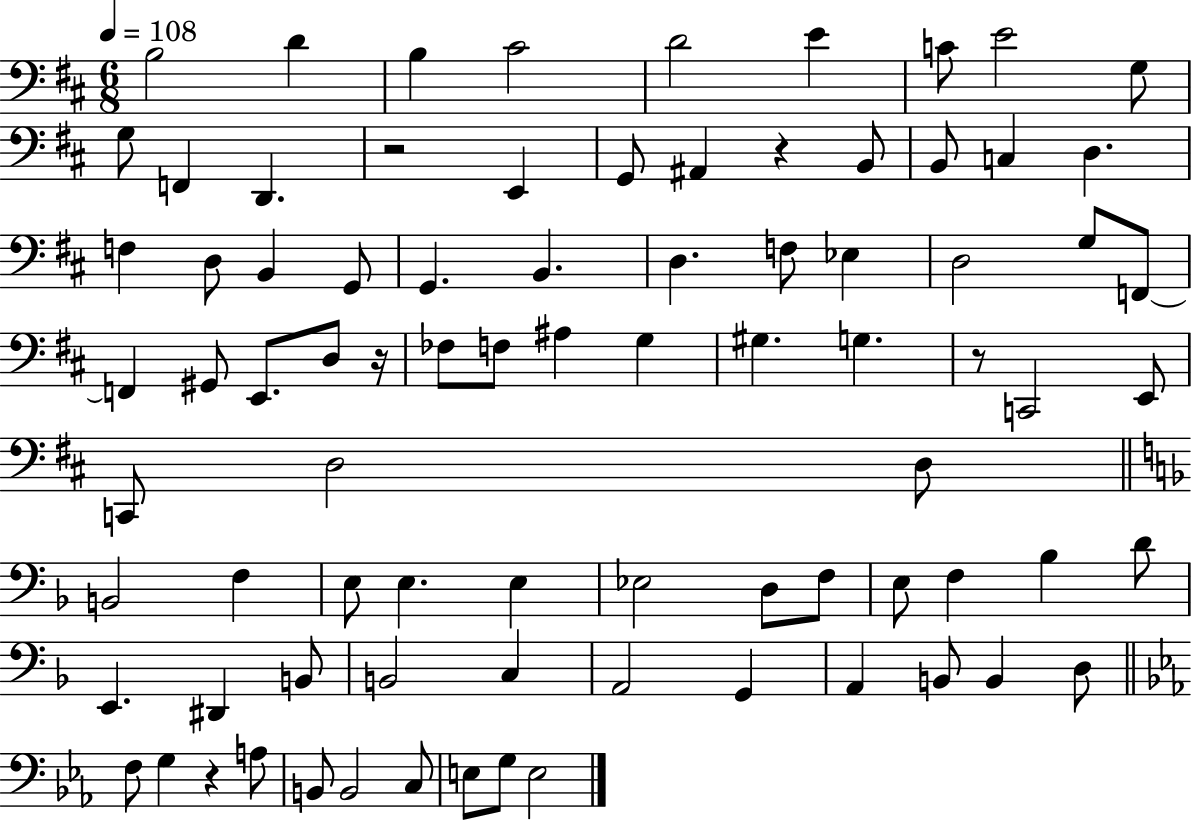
{
  \clef bass
  \numericTimeSignature
  \time 6/8
  \key d \major
  \tempo 4 = 108
  b2 d'4 | b4 cis'2 | d'2 e'4 | c'8 e'2 g8 | \break g8 f,4 d,4. | r2 e,4 | g,8 ais,4 r4 b,8 | b,8 c4 d4. | \break f4 d8 b,4 g,8 | g,4. b,4. | d4. f8 ees4 | d2 g8 f,8~ | \break f,4 gis,8 e,8. d8 r16 | fes8 f8 ais4 g4 | gis4. g4. | r8 c,2 e,8 | \break c,8 d2 d8 | \bar "||" \break \key d \minor b,2 f4 | e8 e4. e4 | ees2 d8 f8 | e8 f4 bes4 d'8 | \break e,4. dis,4 b,8 | b,2 c4 | a,2 g,4 | a,4 b,8 b,4 d8 | \break \bar "||" \break \key ees \major f8 g4 r4 a8 | b,8 b,2 c8 | e8 g8 e2 | \bar "|."
}